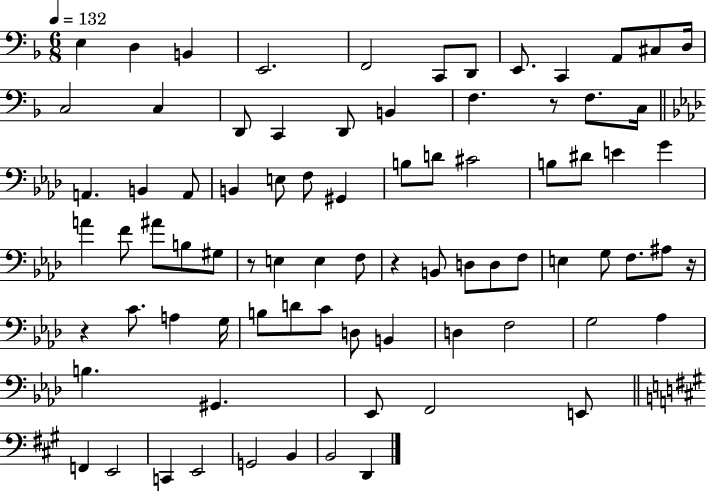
E3/q D3/q B2/q E2/h. F2/h C2/e D2/e E2/e. C2/q A2/e C#3/e D3/s C3/h C3/q D2/e C2/q D2/e B2/q F3/q. R/e F3/e. C3/s A2/q. B2/q A2/e B2/q E3/e F3/e G#2/q B3/e D4/e C#4/h B3/e D#4/e E4/q G4/q A4/q F4/e A#4/e B3/e G#3/e R/e E3/q E3/q F3/e R/q B2/e D3/e D3/e F3/e E3/q G3/e F3/e. A#3/e R/s R/q C4/e. A3/q G3/s B3/e D4/e C4/e D3/e B2/q D3/q F3/h G3/h Ab3/q B3/q. G#2/q. Eb2/e F2/h E2/e F2/q E2/h C2/q E2/h G2/h B2/q B2/h D2/q